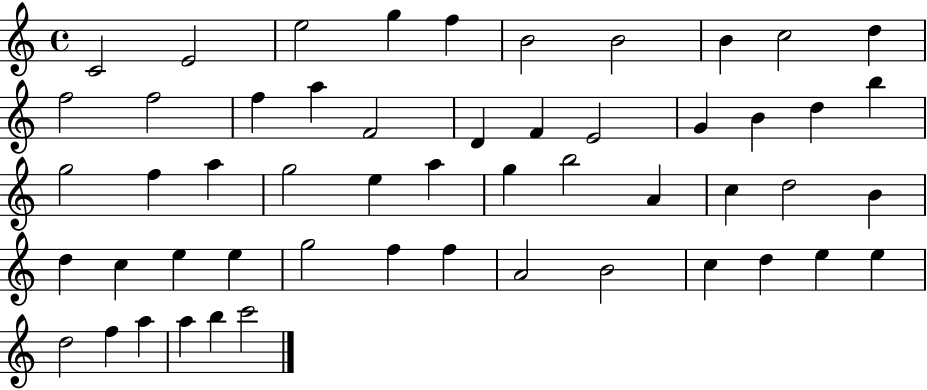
X:1
T:
M:C
L:1/8
K:C
C4 E4 | e4 g2 f2 | B4 B4 | B2 c4 d2 |
f4 f4 | f2 a2 F4 | D2 F2 E4 | G2 B2 d2 b2 |
g4 f2 a2 | g4 e2 a2 | g2 b4 A2 | c2 d4 B2 |
d2 c2 e2 e2 | g4 f2 f2 | A4 B4 | c2 d2 e2 e2 |
d4 f2 a2 | a2 b2 c'4 |]